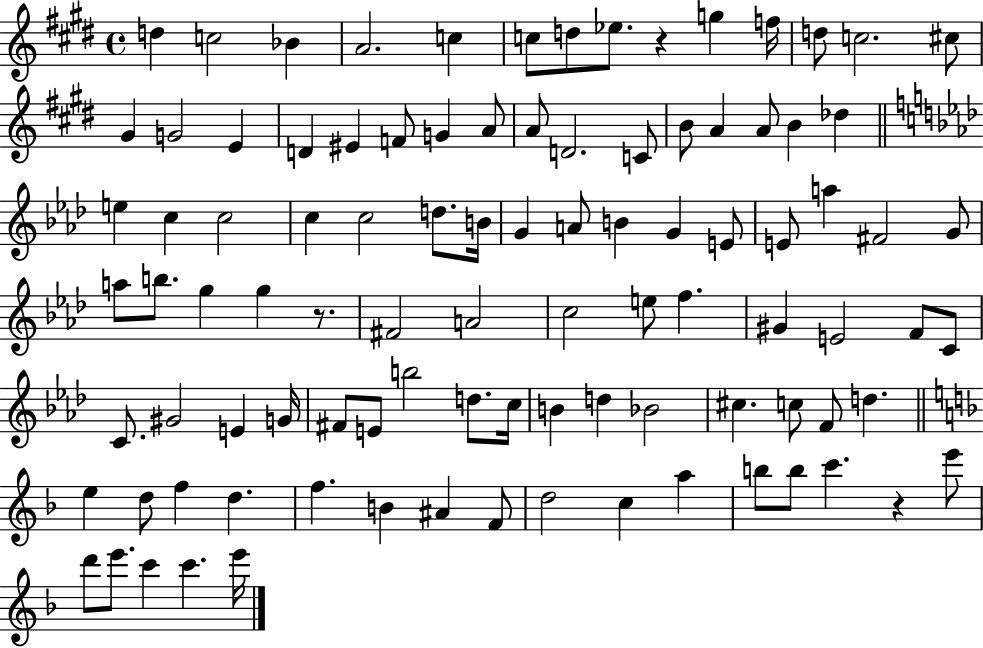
D5/q C5/h Bb4/q A4/h. C5/q C5/e D5/e Eb5/e. R/q G5/q F5/s D5/e C5/h. C#5/e G#4/q G4/h E4/q D4/q E#4/q F4/e G4/q A4/e A4/e D4/h. C4/e B4/e A4/q A4/e B4/q Db5/q E5/q C5/q C5/h C5/q C5/h D5/e. B4/s G4/q A4/e B4/q G4/q E4/e E4/e A5/q F#4/h G4/e A5/e B5/e. G5/q G5/q R/e. F#4/h A4/h C5/h E5/e F5/q. G#4/q E4/h F4/e C4/e C4/e. G#4/h E4/q G4/s F#4/e E4/e B5/h D5/e. C5/s B4/q D5/q Bb4/h C#5/q. C5/e F4/e D5/q. E5/q D5/e F5/q D5/q. F5/q. B4/q A#4/q F4/e D5/h C5/q A5/q B5/e B5/e C6/q. R/q E6/e D6/e E6/e. C6/q C6/q. E6/s